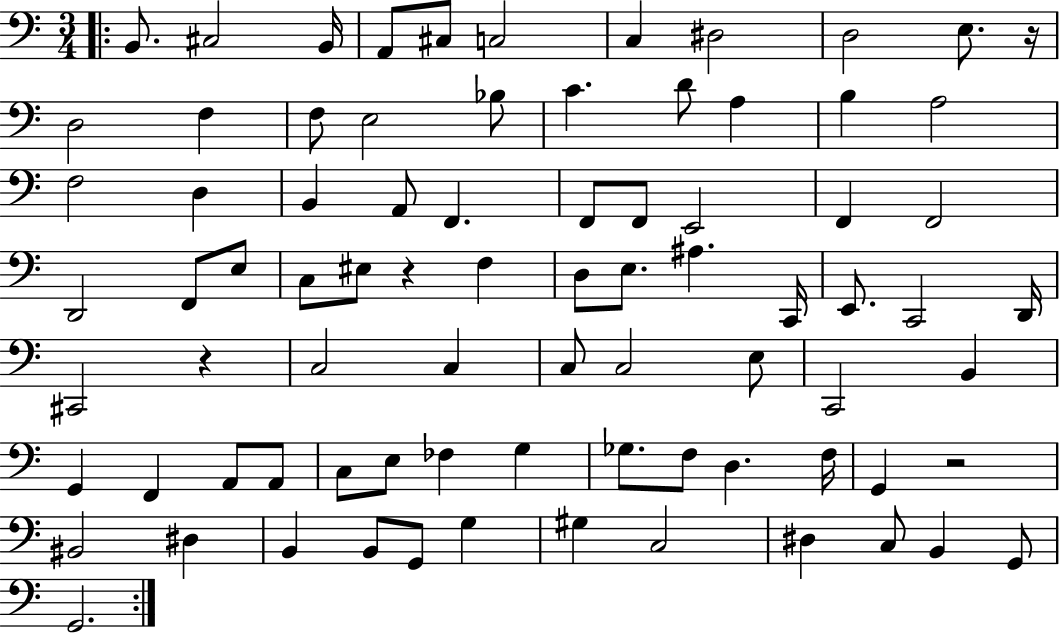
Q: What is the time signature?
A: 3/4